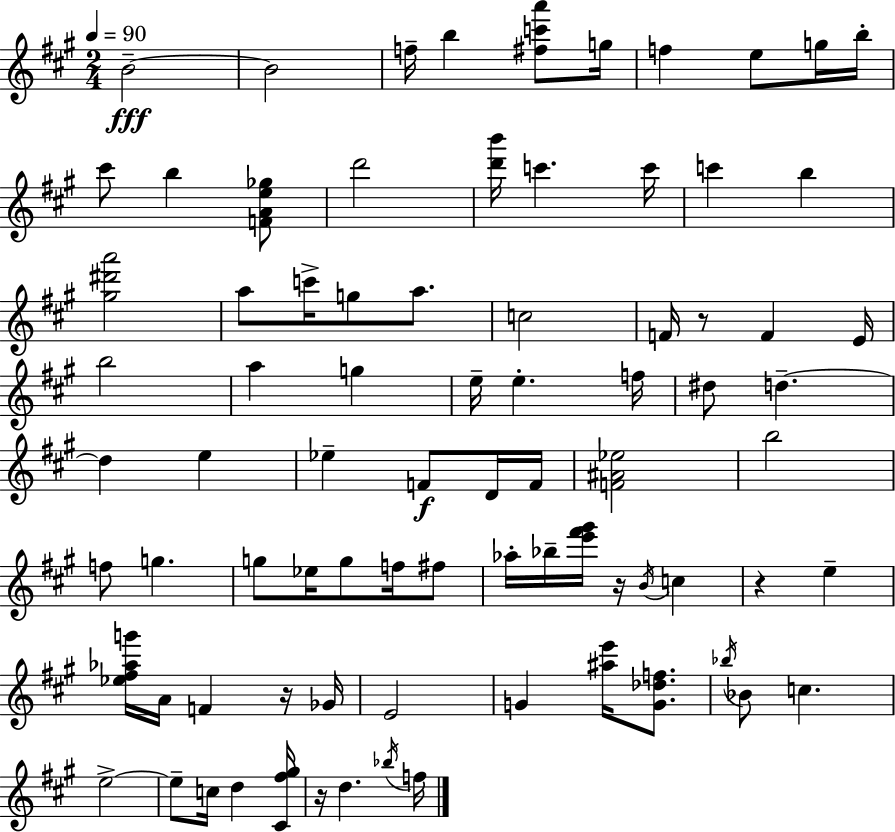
{
  \clef treble
  \numericTimeSignature
  \time 2/4
  \key a \major
  \tempo 4 = 90
  b'2--~\fff | b'2 | f''16-- b''4 <fis'' c''' a'''>8 g''16 | f''4 e''8 g''16 b''16-. | \break cis'''8 b''4 <f' a' e'' ges''>8 | d'''2 | <d''' b'''>16 c'''4. c'''16 | c'''4 b''4 | \break <gis'' dis''' a'''>2 | a''8 c'''16-> g''8 a''8. | c''2 | f'16 r8 f'4 e'16 | \break b''2 | a''4 g''4 | e''16-- e''4.-. f''16 | dis''8 d''4.--~ | \break d''4 e''4 | ees''4-- f'8\f d'16 f'16 | <f' ais' ees''>2 | b''2 | \break f''8 g''4. | g''8 ees''16 g''8 f''16 fis''8 | aes''16-. bes''16-- <e''' fis''' gis'''>16 r16 \acciaccatura { b'16 } c''4 | r4 e''4-- | \break <ees'' fis'' aes'' g'''>16 a'16 f'4 r16 ges'16 | e'2 | g'4 <ais'' e'''>16 <g' des'' f''>8. | \acciaccatura { bes''16 } bes'8 c''4. | \break e''2->~ | e''8-- c''16 d''4 <cis' fis'' gis''>16 | r16 d''4. \acciaccatura { bes''16 } f''16 | \bar "|."
}